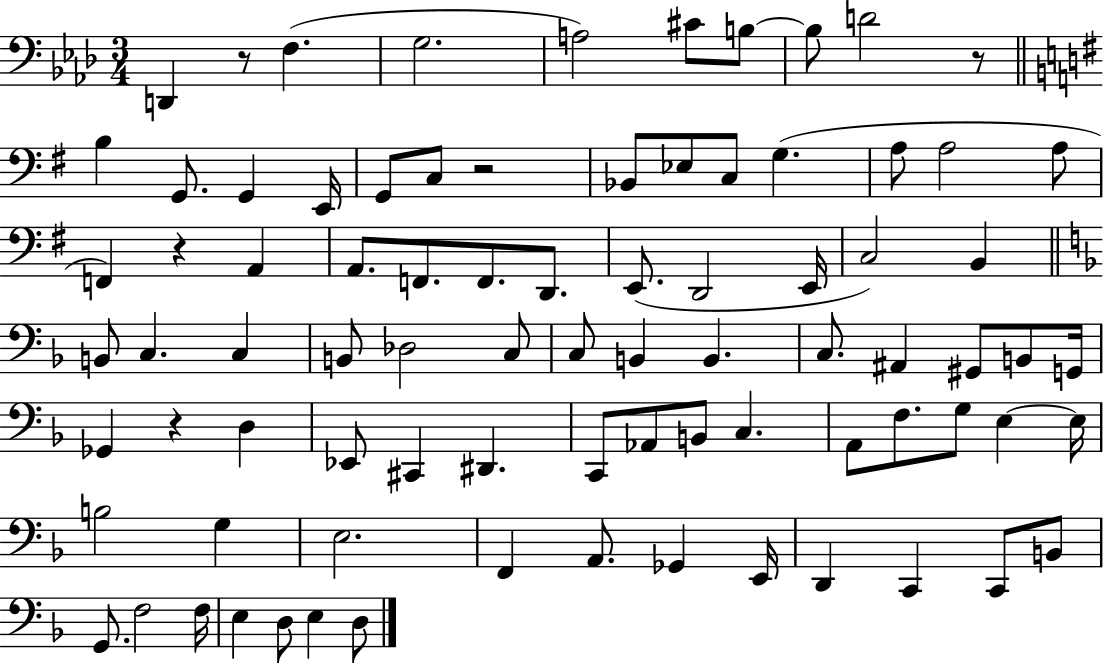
D2/q R/e F3/q. G3/h. A3/h C#4/e B3/e B3/e D4/h R/e B3/q G2/e. G2/q E2/s G2/e C3/e R/h Bb2/e Eb3/e C3/e G3/q. A3/e A3/h A3/e F2/q R/q A2/q A2/e. F2/e. F2/e. D2/e. E2/e. D2/h E2/s C3/h B2/q B2/e C3/q. C3/q B2/e Db3/h C3/e C3/e B2/q B2/q. C3/e. A#2/q G#2/e B2/e G2/s Gb2/q R/q D3/q Eb2/e C#2/q D#2/q. C2/e Ab2/e B2/e C3/q. A2/e F3/e. G3/e E3/q E3/s B3/h G3/q E3/h. F2/q A2/e. Gb2/q E2/s D2/q C2/q C2/e B2/e G2/e. F3/h F3/s E3/q D3/e E3/q D3/e